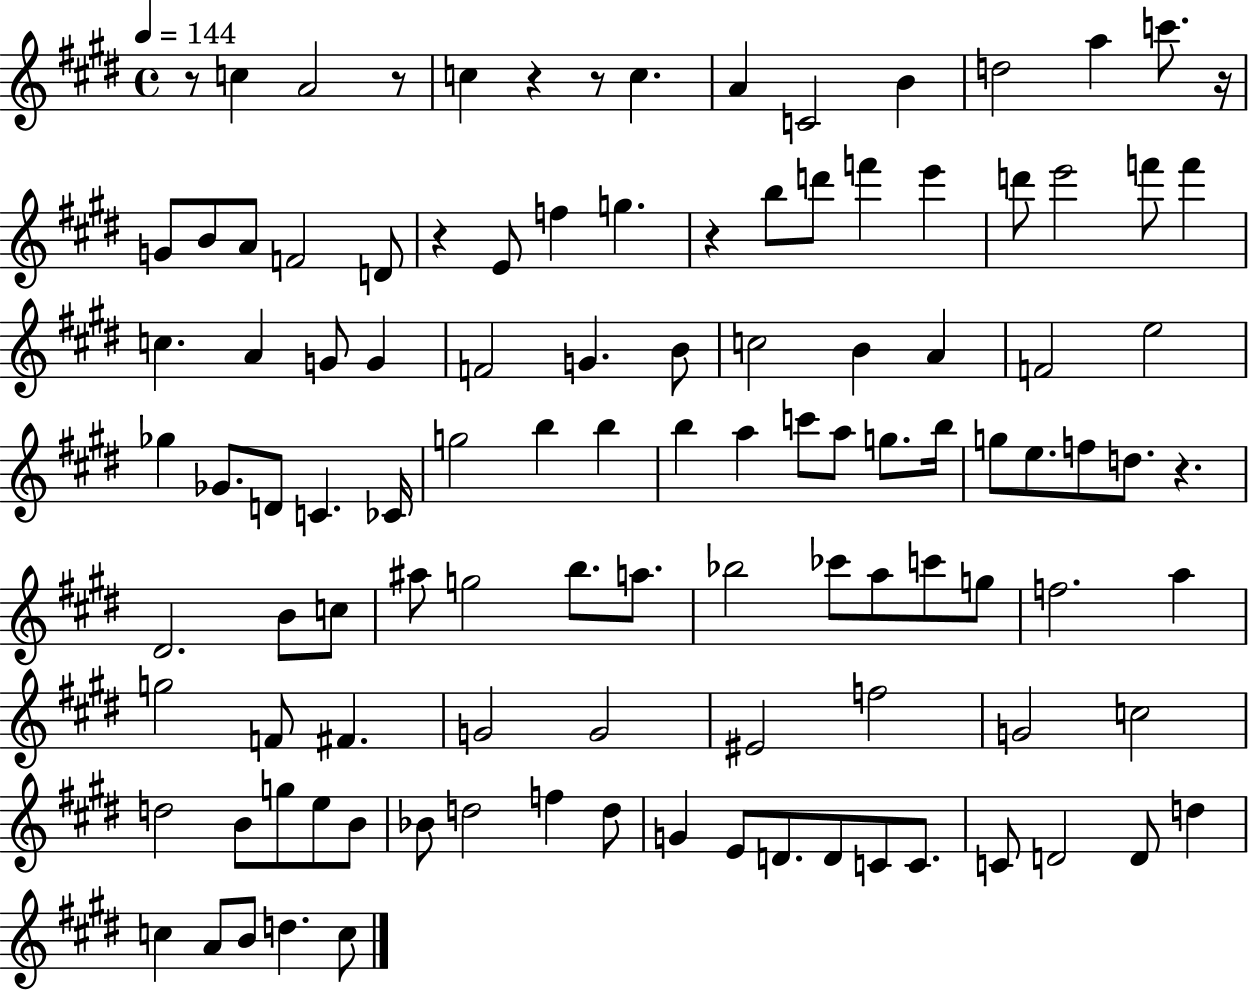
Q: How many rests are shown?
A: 8